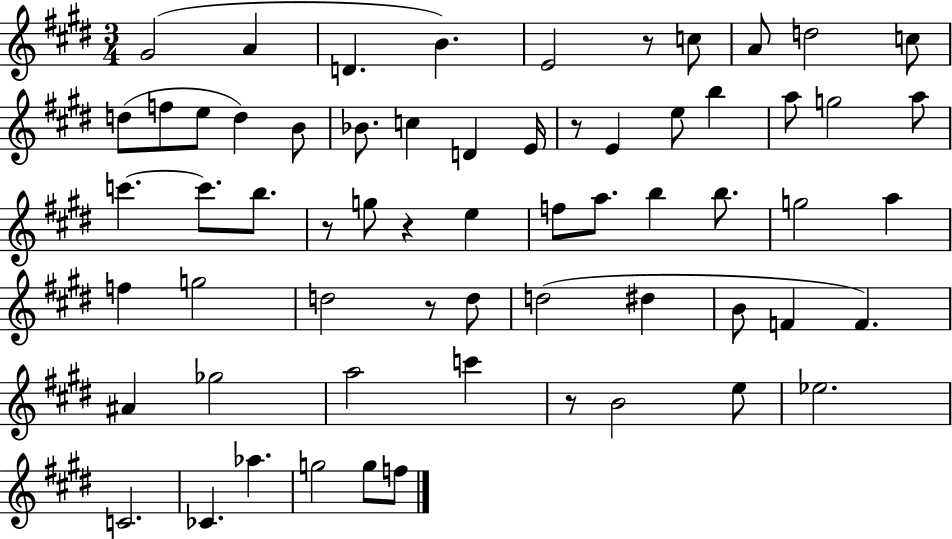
G#4/h A4/q D4/q. B4/q. E4/h R/e C5/e A4/e D5/h C5/e D5/e F5/e E5/e D5/q B4/e Bb4/e. C5/q D4/q E4/s R/e E4/q E5/e B5/q A5/e G5/h A5/e C6/q. C6/e. B5/e. R/e G5/e R/q E5/q F5/e A5/e. B5/q B5/e. G5/h A5/q F5/q G5/h D5/h R/e D5/e D5/h D#5/q B4/e F4/q F4/q. A#4/q Gb5/h A5/h C6/q R/e B4/h E5/e Eb5/h. C4/h. Cb4/q. Ab5/q. G5/h G5/e F5/e